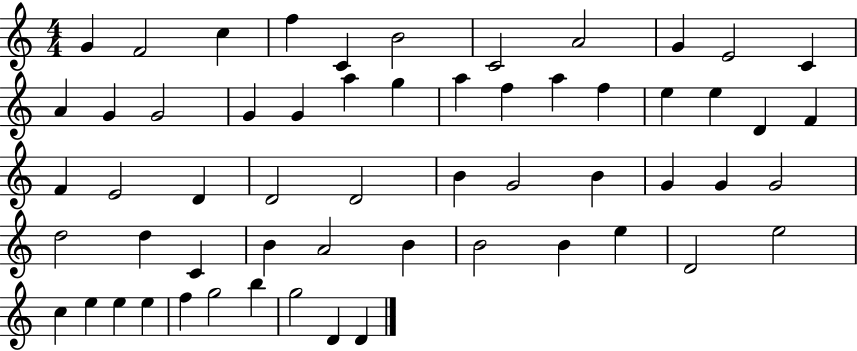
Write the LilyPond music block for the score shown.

{
  \clef treble
  \numericTimeSignature
  \time 4/4
  \key c \major
  g'4 f'2 c''4 | f''4 c'4 b'2 | c'2 a'2 | g'4 e'2 c'4 | \break a'4 g'4 g'2 | g'4 g'4 a''4 g''4 | a''4 f''4 a''4 f''4 | e''4 e''4 d'4 f'4 | \break f'4 e'2 d'4 | d'2 d'2 | b'4 g'2 b'4 | g'4 g'4 g'2 | \break d''2 d''4 c'4 | b'4 a'2 b'4 | b'2 b'4 e''4 | d'2 e''2 | \break c''4 e''4 e''4 e''4 | f''4 g''2 b''4 | g''2 d'4 d'4 | \bar "|."
}